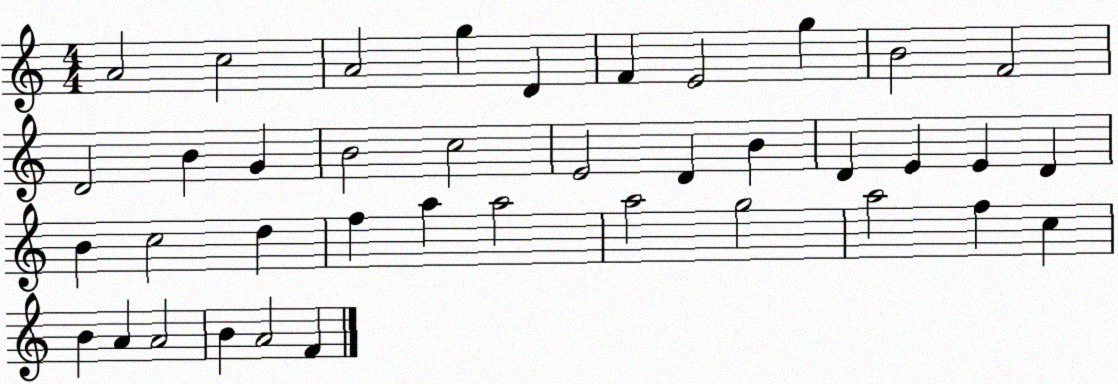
X:1
T:
M:4/4
L:1/8
K:C
A4 c4 | A4 g2 D2 | F2 E4 g2 | B4 F4 |
D4 B2 G2 | B4 c4 | E4 D2 B2 | D2 E2 E2 D2 |
B2 c4 d2 | f2 a2 a4 | a4 g4 | a4 f2 c2 |
B2 A2 A4 | B2 A4 F2 |]